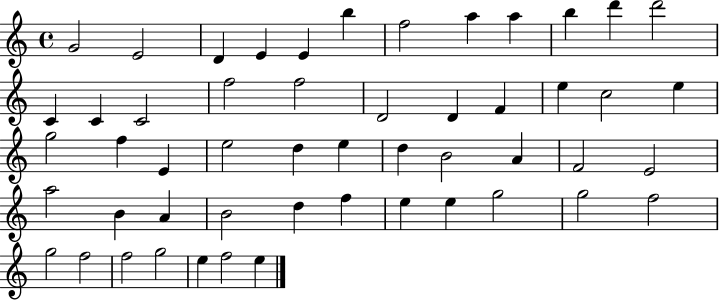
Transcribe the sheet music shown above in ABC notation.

X:1
T:
M:C
L:1/8
K:C
G4 E4 | D2 E2 E2 b2 | f4 a2 a2 | b2 d'2 d'4 |
C2 C2 C4 | f4 f4 | D4 D2 F2 | e2 c4 e2 |
g4 f2 E2 | e4 d2 e2 | d2 B4 A2 | F4 E4 |
a4 B2 A2 | B4 d2 f2 | e2 e2 g4 | g4 f4 |
g4 f4 | f4 g4 | e2 f4 e2 |]